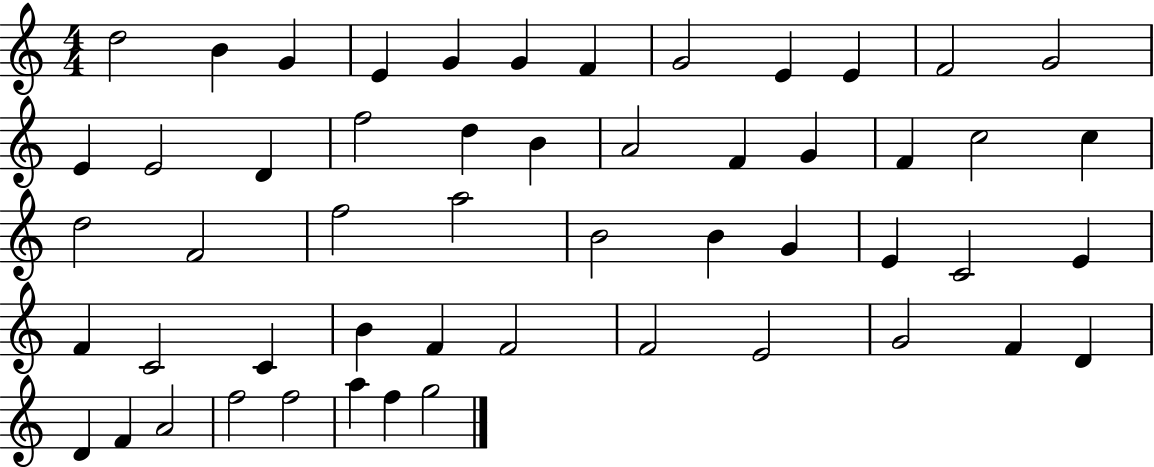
D5/h B4/q G4/q E4/q G4/q G4/q F4/q G4/h E4/q E4/q F4/h G4/h E4/q E4/h D4/q F5/h D5/q B4/q A4/h F4/q G4/q F4/q C5/h C5/q D5/h F4/h F5/h A5/h B4/h B4/q G4/q E4/q C4/h E4/q F4/q C4/h C4/q B4/q F4/q F4/h F4/h E4/h G4/h F4/q D4/q D4/q F4/q A4/h F5/h F5/h A5/q F5/q G5/h